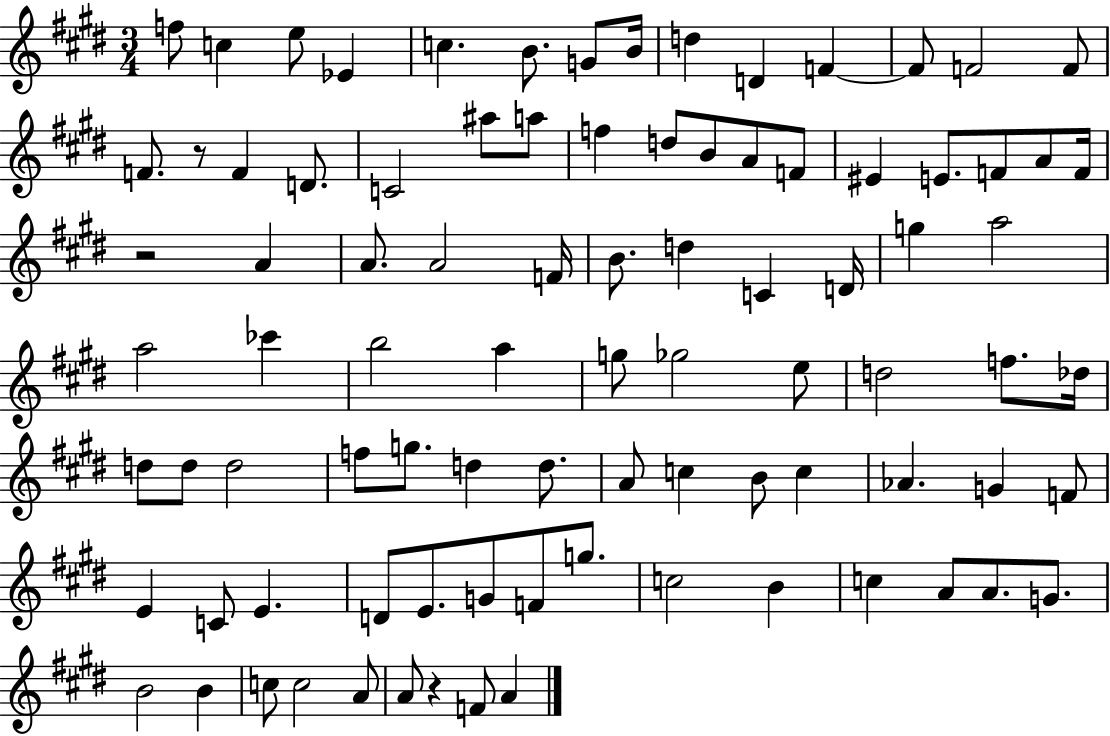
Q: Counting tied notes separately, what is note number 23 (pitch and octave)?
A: B4